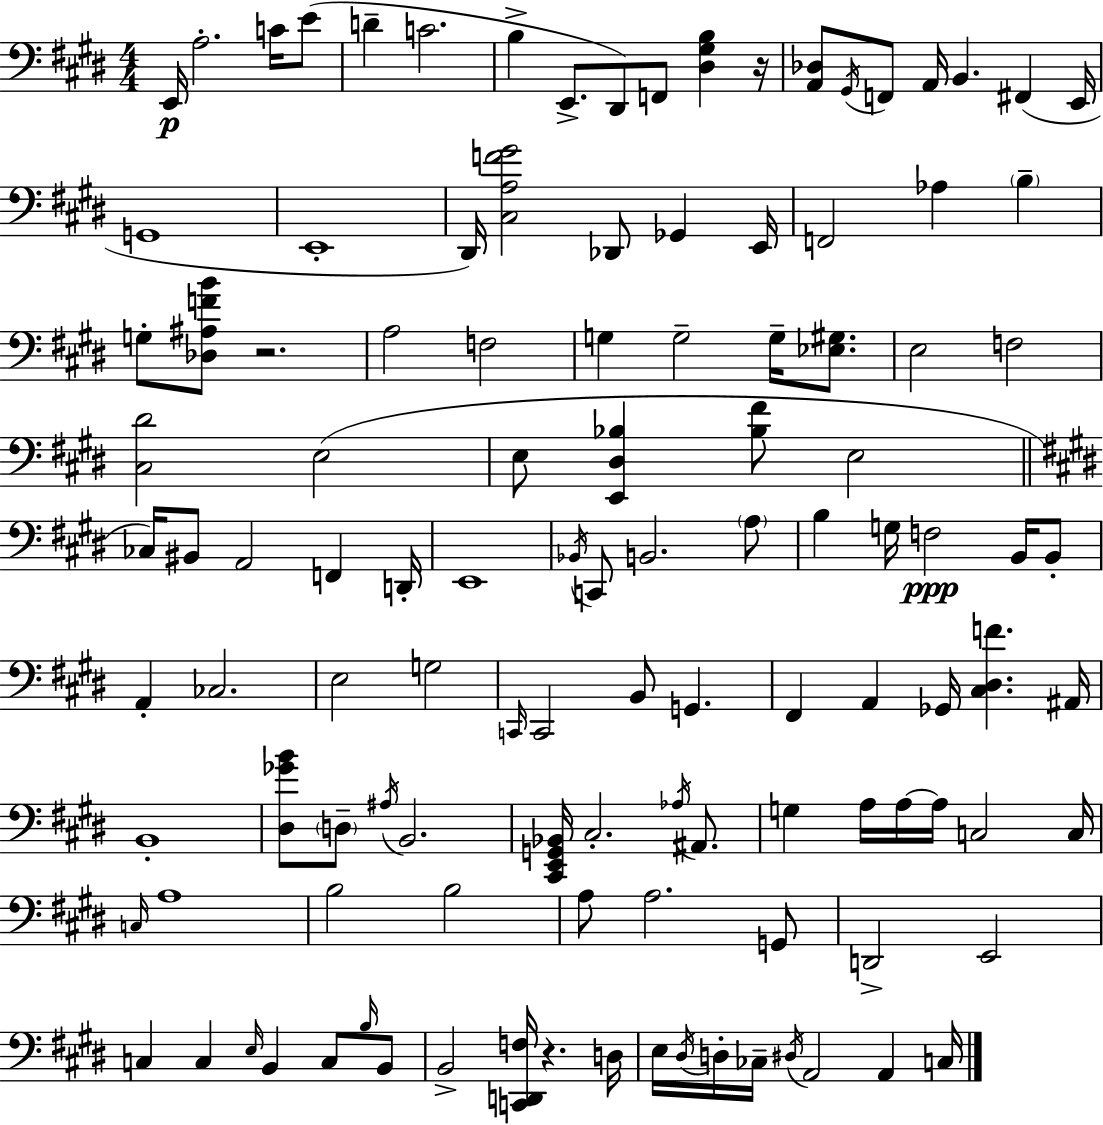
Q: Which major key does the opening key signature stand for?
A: E major